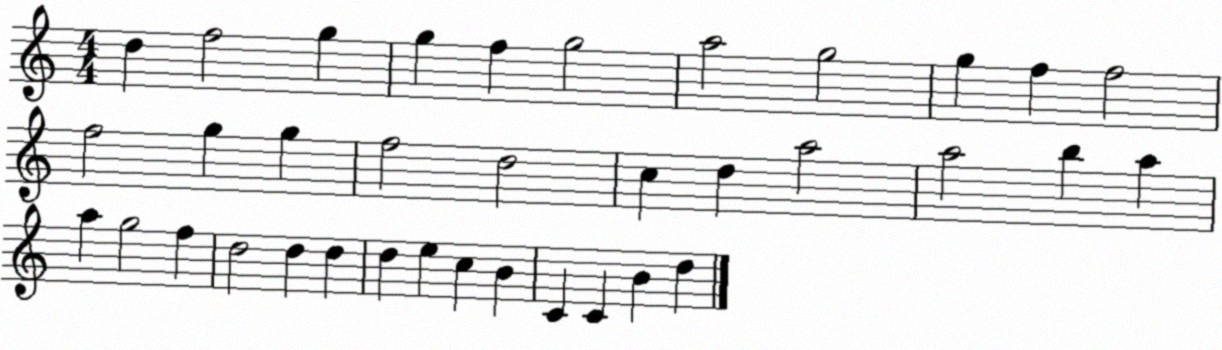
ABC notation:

X:1
T:
M:4/4
L:1/8
K:C
d2 f4 g2 | g2 f2 g4 | a4 g4 | g2 f2 f4 |
f4 g2 g2 | f4 d4 | c2 d2 a4 | a4 b2 a2 |
a2 g4 f2 | d4 d2 d2 | d2 e2 c2 B2 | C2 C2 B2 d2 |]